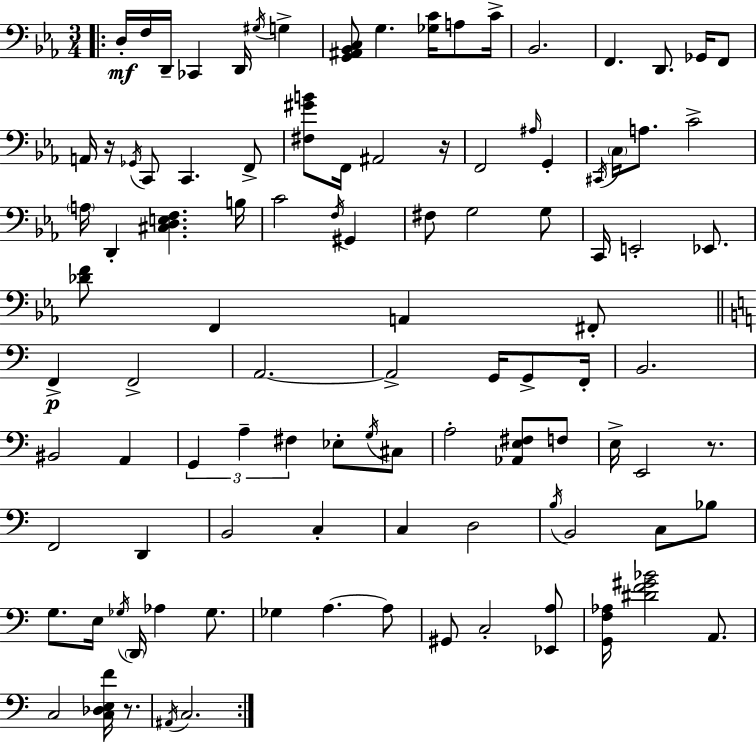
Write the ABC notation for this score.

X:1
T:
M:3/4
L:1/8
K:Cm clef=bass
|: !mf!.D,/2 F,/2 !tenuto!D,,/2 _C,,2 D,,/2 {/^G,/2} !accent!=G,2 | [G,,^A,,B,,C,] G,3 [_G,C]/2 =A, !accent!C/2 | B,,6 | F,,3 D,,3/2 _G,,/2 F,, |
=A,,/2 z/2 {/_G,,/2} C,, C,,3 !accent!F,, | [^F,^G=B] =F,,/2 ^A,,4 z/2 | F,,4 {^A,/2} .G,,2 | {/^C,,/2} =C,/2 =A,3/2 !accent!=C4 |
=A,/2 .D,,2 [^C,D,=E,F,]3 =B,/2 | C4 {/F,/2} ^G,,2 | ^F, G,4 G, | C,,/2 .=E,,4 _E,,3/2 |
[_DF] F,,2 =A,,2 .^F,, ||
K:C clef=bass
!p!!accent!F,,2 !accent!F,,4 | A,,6- | !accent!A,,4 G,,/2 !accent!G,, .F,,/2 | B,,6 |
^B,,4 A,,2 | (3G,,2 !tenuto!A,2 ^F,2 ._E, {/G,/2} ^C, | .A,4 [_A,,E,^F,] =F, | !accent!E,/2 E,,4 z3/2 |
F,,4 D,,2 | B,,4 .C,2 | C,2 D,4 | {/B,/2} B,,4 C, _B, |
G,3/2 E,/2 {/_G,/2} D,,/2 _A,2 _G,3/2 | _G,2 A,3- A, | ^G,, .C,4 [_E,,A,] | [G,,F,_A,]/2 [^DF^G_B]4 =A,,3/2 |
C,4 [C,_D,E,F]/2 z3/2 | {/^A,,/2} C,6 :|